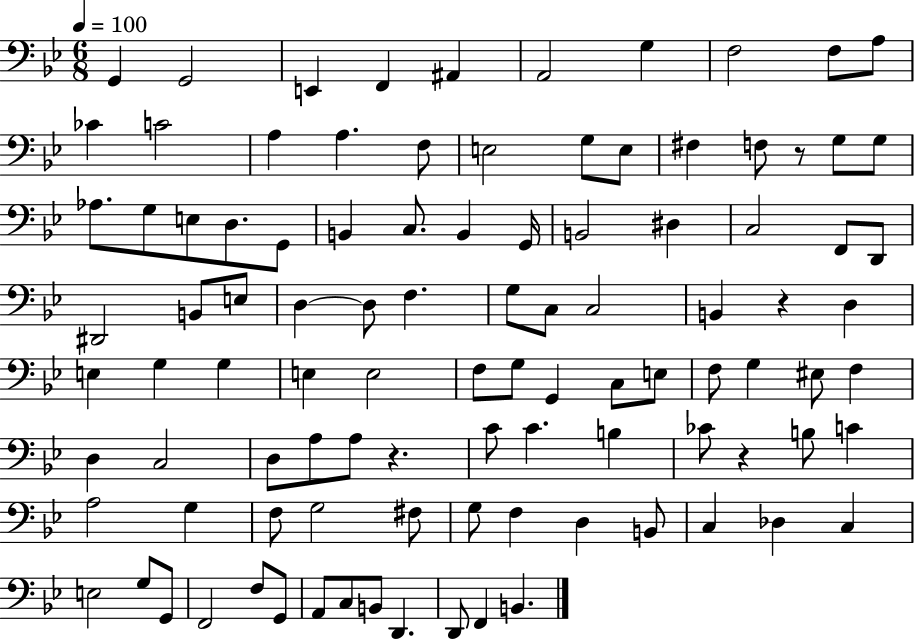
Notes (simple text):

G2/q G2/h E2/q F2/q A#2/q A2/h G3/q F3/h F3/e A3/e Cb4/q C4/h A3/q A3/q. F3/e E3/h G3/e E3/e F#3/q F3/e R/e G3/e G3/e Ab3/e. G3/e E3/e D3/e. G2/e B2/q C3/e. B2/q G2/s B2/h D#3/q C3/h F2/e D2/e D#2/h B2/e E3/e D3/q D3/e F3/q. G3/e C3/e C3/h B2/q R/q D3/q E3/q G3/q G3/q E3/q E3/h F3/e G3/e G2/q C3/e E3/e F3/e G3/q E#3/e F3/q D3/q C3/h D3/e A3/e A3/e R/q. C4/e C4/q. B3/q Cb4/e R/q B3/e C4/q A3/h G3/q F3/e G3/h F#3/e G3/e F3/q D3/q B2/e C3/q Db3/q C3/q E3/h G3/e G2/e F2/h F3/e G2/e A2/e C3/e B2/e D2/q. D2/e F2/q B2/q.